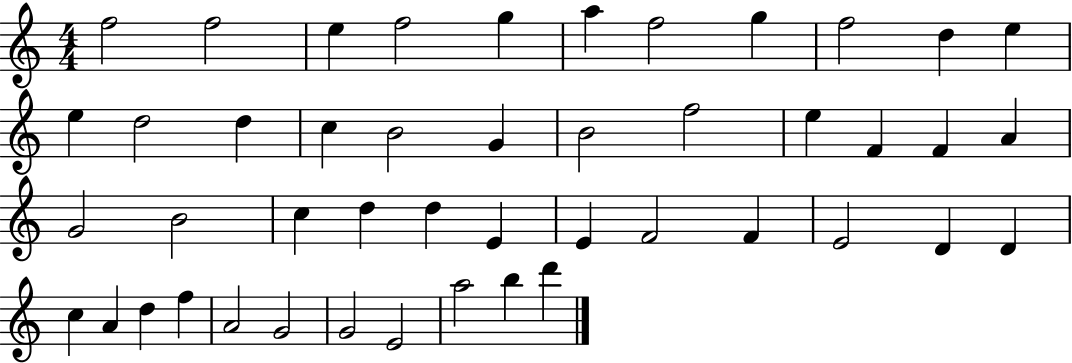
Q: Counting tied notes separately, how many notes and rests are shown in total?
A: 46